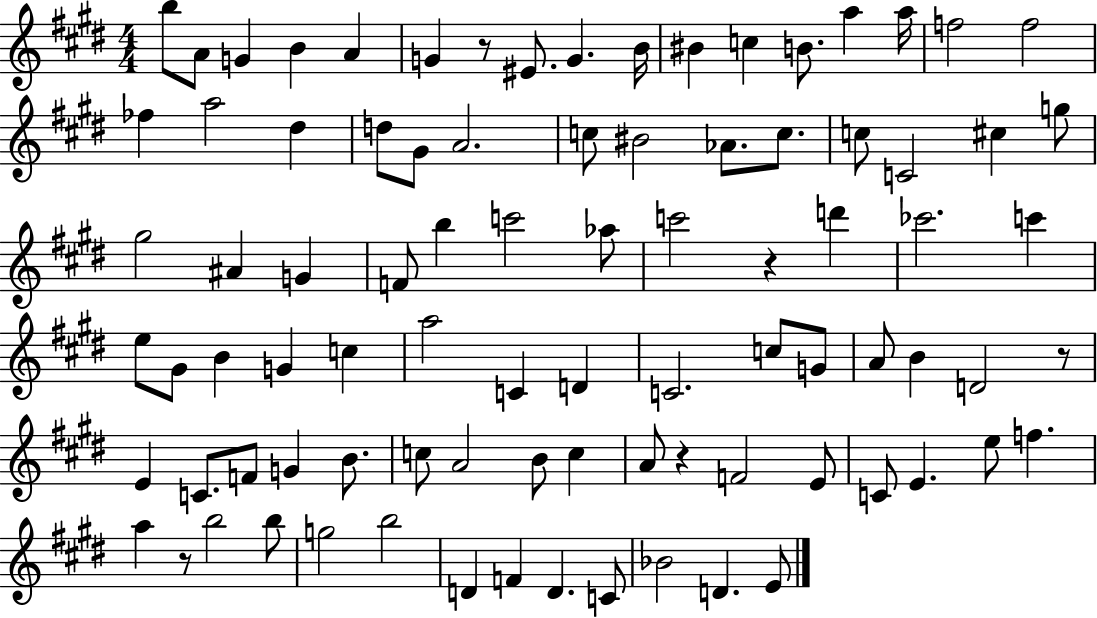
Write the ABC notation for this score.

X:1
T:
M:4/4
L:1/8
K:E
b A =G2 B2 A2 | =G2 z ^E3/2 =G3 B/2 | ^B2 =c2 =B3/2 a2 a/2 | =f4 =f4 |
_f2 a4 d2 | =d G A6 | =c ^B4 _A3/2 =c3/2 | =c =C4 ^c2 =g |
g4 ^A2 =G2 | =F b2 =c'4 _a | =c'4 z2 =d'2 | _c'6 =c'2 |
e G B2 =G2 =c2 | a4 =C2 =D2 | =C6 =c =G | A B2 =D4 z |
E2 =C3/2 =F =G2 B3/2 | =c A4 B =c2 | A z2 =F4 E | =C E3 e =f3 |
a2 z b4 b | =g4 b4 | =D2 =F2 =D3 =C | _B4 =D3 E |]